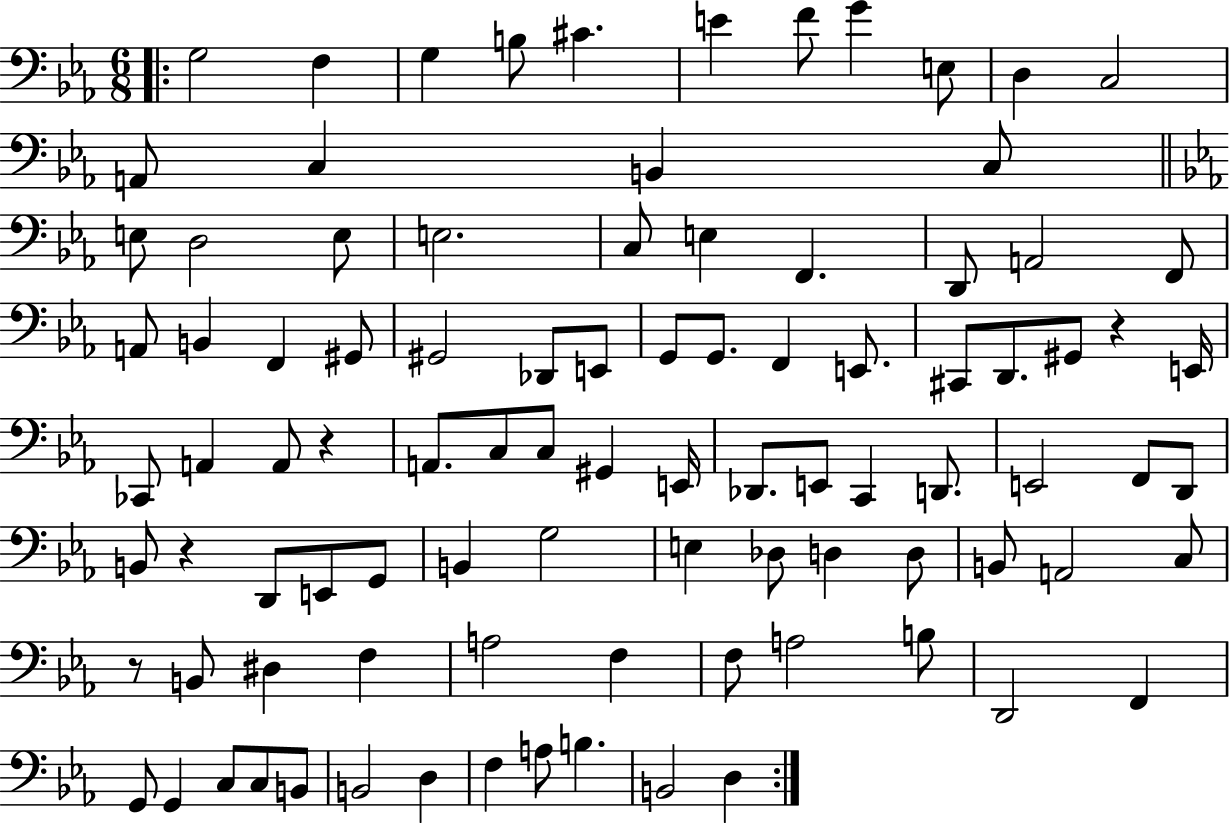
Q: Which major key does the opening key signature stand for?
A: Eb major